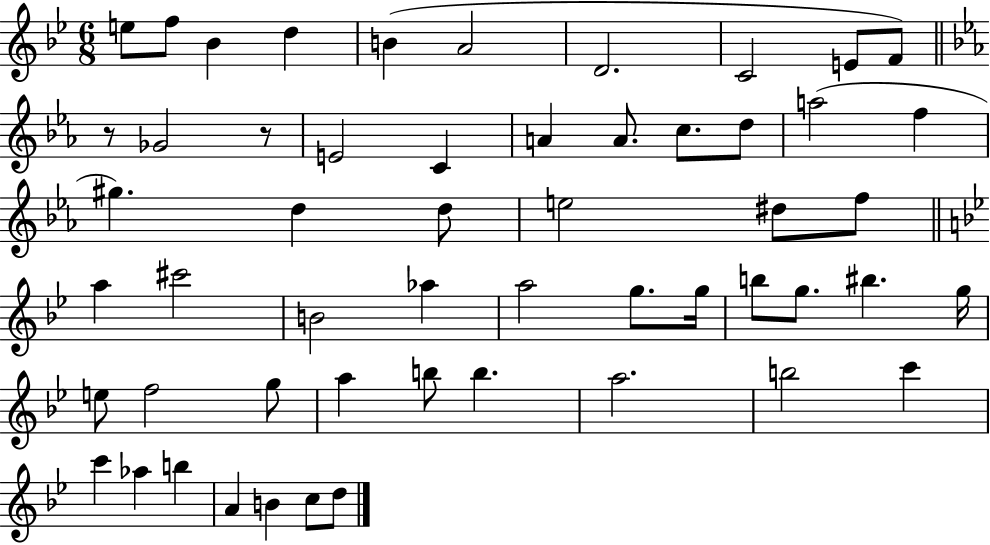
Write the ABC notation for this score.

X:1
T:
M:6/8
L:1/8
K:Bb
=e f B2 d2 | (=B2 A4 | D6 | C4 =E F) ||
K:Cm
z _G4 z | =E4 C2 | =A2 =A3/2 c3/2 d | (=a4 f2 |
^g3) d2 d | =e4 ^d f ||
K:Bb
a2 ^c'4 | =B4 _a2 | a4 g3/2 g/2 | =b g3/2 ^b3 g/2 |
=e f4 g | a2 =b =b3 | a6 | =b4 c'2 |
c'2 _a2 =b2 | A2 =B2 c d |]